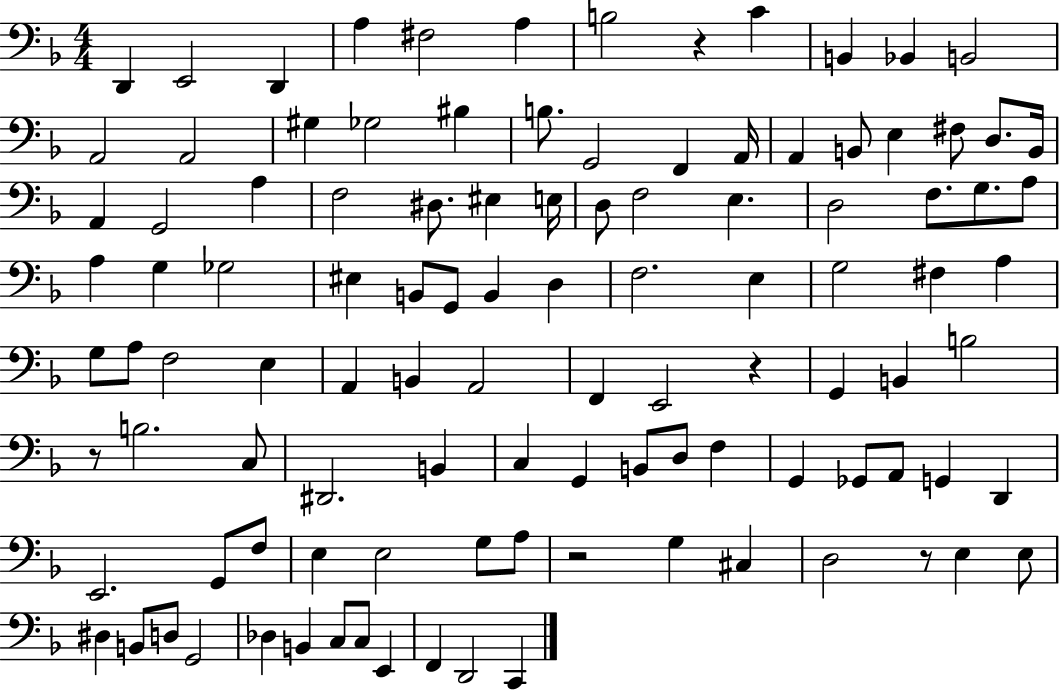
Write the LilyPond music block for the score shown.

{
  \clef bass
  \numericTimeSignature
  \time 4/4
  \key f \major
  d,4 e,2 d,4 | a4 fis2 a4 | b2 r4 c'4 | b,4 bes,4 b,2 | \break a,2 a,2 | gis4 ges2 bis4 | b8. g,2 f,4 a,16 | a,4 b,8 e4 fis8 d8. b,16 | \break a,4 g,2 a4 | f2 dis8. eis4 e16 | d8 f2 e4. | d2 f8. g8. a8 | \break a4 g4 ges2 | eis4 b,8 g,8 b,4 d4 | f2. e4 | g2 fis4 a4 | \break g8 a8 f2 e4 | a,4 b,4 a,2 | f,4 e,2 r4 | g,4 b,4 b2 | \break r8 b2. c8 | dis,2. b,4 | c4 g,4 b,8 d8 f4 | g,4 ges,8 a,8 g,4 d,4 | \break e,2. g,8 f8 | e4 e2 g8 a8 | r2 g4 cis4 | d2 r8 e4 e8 | \break dis4 b,8 d8 g,2 | des4 b,4 c8 c8 e,4 | f,4 d,2 c,4 | \bar "|."
}